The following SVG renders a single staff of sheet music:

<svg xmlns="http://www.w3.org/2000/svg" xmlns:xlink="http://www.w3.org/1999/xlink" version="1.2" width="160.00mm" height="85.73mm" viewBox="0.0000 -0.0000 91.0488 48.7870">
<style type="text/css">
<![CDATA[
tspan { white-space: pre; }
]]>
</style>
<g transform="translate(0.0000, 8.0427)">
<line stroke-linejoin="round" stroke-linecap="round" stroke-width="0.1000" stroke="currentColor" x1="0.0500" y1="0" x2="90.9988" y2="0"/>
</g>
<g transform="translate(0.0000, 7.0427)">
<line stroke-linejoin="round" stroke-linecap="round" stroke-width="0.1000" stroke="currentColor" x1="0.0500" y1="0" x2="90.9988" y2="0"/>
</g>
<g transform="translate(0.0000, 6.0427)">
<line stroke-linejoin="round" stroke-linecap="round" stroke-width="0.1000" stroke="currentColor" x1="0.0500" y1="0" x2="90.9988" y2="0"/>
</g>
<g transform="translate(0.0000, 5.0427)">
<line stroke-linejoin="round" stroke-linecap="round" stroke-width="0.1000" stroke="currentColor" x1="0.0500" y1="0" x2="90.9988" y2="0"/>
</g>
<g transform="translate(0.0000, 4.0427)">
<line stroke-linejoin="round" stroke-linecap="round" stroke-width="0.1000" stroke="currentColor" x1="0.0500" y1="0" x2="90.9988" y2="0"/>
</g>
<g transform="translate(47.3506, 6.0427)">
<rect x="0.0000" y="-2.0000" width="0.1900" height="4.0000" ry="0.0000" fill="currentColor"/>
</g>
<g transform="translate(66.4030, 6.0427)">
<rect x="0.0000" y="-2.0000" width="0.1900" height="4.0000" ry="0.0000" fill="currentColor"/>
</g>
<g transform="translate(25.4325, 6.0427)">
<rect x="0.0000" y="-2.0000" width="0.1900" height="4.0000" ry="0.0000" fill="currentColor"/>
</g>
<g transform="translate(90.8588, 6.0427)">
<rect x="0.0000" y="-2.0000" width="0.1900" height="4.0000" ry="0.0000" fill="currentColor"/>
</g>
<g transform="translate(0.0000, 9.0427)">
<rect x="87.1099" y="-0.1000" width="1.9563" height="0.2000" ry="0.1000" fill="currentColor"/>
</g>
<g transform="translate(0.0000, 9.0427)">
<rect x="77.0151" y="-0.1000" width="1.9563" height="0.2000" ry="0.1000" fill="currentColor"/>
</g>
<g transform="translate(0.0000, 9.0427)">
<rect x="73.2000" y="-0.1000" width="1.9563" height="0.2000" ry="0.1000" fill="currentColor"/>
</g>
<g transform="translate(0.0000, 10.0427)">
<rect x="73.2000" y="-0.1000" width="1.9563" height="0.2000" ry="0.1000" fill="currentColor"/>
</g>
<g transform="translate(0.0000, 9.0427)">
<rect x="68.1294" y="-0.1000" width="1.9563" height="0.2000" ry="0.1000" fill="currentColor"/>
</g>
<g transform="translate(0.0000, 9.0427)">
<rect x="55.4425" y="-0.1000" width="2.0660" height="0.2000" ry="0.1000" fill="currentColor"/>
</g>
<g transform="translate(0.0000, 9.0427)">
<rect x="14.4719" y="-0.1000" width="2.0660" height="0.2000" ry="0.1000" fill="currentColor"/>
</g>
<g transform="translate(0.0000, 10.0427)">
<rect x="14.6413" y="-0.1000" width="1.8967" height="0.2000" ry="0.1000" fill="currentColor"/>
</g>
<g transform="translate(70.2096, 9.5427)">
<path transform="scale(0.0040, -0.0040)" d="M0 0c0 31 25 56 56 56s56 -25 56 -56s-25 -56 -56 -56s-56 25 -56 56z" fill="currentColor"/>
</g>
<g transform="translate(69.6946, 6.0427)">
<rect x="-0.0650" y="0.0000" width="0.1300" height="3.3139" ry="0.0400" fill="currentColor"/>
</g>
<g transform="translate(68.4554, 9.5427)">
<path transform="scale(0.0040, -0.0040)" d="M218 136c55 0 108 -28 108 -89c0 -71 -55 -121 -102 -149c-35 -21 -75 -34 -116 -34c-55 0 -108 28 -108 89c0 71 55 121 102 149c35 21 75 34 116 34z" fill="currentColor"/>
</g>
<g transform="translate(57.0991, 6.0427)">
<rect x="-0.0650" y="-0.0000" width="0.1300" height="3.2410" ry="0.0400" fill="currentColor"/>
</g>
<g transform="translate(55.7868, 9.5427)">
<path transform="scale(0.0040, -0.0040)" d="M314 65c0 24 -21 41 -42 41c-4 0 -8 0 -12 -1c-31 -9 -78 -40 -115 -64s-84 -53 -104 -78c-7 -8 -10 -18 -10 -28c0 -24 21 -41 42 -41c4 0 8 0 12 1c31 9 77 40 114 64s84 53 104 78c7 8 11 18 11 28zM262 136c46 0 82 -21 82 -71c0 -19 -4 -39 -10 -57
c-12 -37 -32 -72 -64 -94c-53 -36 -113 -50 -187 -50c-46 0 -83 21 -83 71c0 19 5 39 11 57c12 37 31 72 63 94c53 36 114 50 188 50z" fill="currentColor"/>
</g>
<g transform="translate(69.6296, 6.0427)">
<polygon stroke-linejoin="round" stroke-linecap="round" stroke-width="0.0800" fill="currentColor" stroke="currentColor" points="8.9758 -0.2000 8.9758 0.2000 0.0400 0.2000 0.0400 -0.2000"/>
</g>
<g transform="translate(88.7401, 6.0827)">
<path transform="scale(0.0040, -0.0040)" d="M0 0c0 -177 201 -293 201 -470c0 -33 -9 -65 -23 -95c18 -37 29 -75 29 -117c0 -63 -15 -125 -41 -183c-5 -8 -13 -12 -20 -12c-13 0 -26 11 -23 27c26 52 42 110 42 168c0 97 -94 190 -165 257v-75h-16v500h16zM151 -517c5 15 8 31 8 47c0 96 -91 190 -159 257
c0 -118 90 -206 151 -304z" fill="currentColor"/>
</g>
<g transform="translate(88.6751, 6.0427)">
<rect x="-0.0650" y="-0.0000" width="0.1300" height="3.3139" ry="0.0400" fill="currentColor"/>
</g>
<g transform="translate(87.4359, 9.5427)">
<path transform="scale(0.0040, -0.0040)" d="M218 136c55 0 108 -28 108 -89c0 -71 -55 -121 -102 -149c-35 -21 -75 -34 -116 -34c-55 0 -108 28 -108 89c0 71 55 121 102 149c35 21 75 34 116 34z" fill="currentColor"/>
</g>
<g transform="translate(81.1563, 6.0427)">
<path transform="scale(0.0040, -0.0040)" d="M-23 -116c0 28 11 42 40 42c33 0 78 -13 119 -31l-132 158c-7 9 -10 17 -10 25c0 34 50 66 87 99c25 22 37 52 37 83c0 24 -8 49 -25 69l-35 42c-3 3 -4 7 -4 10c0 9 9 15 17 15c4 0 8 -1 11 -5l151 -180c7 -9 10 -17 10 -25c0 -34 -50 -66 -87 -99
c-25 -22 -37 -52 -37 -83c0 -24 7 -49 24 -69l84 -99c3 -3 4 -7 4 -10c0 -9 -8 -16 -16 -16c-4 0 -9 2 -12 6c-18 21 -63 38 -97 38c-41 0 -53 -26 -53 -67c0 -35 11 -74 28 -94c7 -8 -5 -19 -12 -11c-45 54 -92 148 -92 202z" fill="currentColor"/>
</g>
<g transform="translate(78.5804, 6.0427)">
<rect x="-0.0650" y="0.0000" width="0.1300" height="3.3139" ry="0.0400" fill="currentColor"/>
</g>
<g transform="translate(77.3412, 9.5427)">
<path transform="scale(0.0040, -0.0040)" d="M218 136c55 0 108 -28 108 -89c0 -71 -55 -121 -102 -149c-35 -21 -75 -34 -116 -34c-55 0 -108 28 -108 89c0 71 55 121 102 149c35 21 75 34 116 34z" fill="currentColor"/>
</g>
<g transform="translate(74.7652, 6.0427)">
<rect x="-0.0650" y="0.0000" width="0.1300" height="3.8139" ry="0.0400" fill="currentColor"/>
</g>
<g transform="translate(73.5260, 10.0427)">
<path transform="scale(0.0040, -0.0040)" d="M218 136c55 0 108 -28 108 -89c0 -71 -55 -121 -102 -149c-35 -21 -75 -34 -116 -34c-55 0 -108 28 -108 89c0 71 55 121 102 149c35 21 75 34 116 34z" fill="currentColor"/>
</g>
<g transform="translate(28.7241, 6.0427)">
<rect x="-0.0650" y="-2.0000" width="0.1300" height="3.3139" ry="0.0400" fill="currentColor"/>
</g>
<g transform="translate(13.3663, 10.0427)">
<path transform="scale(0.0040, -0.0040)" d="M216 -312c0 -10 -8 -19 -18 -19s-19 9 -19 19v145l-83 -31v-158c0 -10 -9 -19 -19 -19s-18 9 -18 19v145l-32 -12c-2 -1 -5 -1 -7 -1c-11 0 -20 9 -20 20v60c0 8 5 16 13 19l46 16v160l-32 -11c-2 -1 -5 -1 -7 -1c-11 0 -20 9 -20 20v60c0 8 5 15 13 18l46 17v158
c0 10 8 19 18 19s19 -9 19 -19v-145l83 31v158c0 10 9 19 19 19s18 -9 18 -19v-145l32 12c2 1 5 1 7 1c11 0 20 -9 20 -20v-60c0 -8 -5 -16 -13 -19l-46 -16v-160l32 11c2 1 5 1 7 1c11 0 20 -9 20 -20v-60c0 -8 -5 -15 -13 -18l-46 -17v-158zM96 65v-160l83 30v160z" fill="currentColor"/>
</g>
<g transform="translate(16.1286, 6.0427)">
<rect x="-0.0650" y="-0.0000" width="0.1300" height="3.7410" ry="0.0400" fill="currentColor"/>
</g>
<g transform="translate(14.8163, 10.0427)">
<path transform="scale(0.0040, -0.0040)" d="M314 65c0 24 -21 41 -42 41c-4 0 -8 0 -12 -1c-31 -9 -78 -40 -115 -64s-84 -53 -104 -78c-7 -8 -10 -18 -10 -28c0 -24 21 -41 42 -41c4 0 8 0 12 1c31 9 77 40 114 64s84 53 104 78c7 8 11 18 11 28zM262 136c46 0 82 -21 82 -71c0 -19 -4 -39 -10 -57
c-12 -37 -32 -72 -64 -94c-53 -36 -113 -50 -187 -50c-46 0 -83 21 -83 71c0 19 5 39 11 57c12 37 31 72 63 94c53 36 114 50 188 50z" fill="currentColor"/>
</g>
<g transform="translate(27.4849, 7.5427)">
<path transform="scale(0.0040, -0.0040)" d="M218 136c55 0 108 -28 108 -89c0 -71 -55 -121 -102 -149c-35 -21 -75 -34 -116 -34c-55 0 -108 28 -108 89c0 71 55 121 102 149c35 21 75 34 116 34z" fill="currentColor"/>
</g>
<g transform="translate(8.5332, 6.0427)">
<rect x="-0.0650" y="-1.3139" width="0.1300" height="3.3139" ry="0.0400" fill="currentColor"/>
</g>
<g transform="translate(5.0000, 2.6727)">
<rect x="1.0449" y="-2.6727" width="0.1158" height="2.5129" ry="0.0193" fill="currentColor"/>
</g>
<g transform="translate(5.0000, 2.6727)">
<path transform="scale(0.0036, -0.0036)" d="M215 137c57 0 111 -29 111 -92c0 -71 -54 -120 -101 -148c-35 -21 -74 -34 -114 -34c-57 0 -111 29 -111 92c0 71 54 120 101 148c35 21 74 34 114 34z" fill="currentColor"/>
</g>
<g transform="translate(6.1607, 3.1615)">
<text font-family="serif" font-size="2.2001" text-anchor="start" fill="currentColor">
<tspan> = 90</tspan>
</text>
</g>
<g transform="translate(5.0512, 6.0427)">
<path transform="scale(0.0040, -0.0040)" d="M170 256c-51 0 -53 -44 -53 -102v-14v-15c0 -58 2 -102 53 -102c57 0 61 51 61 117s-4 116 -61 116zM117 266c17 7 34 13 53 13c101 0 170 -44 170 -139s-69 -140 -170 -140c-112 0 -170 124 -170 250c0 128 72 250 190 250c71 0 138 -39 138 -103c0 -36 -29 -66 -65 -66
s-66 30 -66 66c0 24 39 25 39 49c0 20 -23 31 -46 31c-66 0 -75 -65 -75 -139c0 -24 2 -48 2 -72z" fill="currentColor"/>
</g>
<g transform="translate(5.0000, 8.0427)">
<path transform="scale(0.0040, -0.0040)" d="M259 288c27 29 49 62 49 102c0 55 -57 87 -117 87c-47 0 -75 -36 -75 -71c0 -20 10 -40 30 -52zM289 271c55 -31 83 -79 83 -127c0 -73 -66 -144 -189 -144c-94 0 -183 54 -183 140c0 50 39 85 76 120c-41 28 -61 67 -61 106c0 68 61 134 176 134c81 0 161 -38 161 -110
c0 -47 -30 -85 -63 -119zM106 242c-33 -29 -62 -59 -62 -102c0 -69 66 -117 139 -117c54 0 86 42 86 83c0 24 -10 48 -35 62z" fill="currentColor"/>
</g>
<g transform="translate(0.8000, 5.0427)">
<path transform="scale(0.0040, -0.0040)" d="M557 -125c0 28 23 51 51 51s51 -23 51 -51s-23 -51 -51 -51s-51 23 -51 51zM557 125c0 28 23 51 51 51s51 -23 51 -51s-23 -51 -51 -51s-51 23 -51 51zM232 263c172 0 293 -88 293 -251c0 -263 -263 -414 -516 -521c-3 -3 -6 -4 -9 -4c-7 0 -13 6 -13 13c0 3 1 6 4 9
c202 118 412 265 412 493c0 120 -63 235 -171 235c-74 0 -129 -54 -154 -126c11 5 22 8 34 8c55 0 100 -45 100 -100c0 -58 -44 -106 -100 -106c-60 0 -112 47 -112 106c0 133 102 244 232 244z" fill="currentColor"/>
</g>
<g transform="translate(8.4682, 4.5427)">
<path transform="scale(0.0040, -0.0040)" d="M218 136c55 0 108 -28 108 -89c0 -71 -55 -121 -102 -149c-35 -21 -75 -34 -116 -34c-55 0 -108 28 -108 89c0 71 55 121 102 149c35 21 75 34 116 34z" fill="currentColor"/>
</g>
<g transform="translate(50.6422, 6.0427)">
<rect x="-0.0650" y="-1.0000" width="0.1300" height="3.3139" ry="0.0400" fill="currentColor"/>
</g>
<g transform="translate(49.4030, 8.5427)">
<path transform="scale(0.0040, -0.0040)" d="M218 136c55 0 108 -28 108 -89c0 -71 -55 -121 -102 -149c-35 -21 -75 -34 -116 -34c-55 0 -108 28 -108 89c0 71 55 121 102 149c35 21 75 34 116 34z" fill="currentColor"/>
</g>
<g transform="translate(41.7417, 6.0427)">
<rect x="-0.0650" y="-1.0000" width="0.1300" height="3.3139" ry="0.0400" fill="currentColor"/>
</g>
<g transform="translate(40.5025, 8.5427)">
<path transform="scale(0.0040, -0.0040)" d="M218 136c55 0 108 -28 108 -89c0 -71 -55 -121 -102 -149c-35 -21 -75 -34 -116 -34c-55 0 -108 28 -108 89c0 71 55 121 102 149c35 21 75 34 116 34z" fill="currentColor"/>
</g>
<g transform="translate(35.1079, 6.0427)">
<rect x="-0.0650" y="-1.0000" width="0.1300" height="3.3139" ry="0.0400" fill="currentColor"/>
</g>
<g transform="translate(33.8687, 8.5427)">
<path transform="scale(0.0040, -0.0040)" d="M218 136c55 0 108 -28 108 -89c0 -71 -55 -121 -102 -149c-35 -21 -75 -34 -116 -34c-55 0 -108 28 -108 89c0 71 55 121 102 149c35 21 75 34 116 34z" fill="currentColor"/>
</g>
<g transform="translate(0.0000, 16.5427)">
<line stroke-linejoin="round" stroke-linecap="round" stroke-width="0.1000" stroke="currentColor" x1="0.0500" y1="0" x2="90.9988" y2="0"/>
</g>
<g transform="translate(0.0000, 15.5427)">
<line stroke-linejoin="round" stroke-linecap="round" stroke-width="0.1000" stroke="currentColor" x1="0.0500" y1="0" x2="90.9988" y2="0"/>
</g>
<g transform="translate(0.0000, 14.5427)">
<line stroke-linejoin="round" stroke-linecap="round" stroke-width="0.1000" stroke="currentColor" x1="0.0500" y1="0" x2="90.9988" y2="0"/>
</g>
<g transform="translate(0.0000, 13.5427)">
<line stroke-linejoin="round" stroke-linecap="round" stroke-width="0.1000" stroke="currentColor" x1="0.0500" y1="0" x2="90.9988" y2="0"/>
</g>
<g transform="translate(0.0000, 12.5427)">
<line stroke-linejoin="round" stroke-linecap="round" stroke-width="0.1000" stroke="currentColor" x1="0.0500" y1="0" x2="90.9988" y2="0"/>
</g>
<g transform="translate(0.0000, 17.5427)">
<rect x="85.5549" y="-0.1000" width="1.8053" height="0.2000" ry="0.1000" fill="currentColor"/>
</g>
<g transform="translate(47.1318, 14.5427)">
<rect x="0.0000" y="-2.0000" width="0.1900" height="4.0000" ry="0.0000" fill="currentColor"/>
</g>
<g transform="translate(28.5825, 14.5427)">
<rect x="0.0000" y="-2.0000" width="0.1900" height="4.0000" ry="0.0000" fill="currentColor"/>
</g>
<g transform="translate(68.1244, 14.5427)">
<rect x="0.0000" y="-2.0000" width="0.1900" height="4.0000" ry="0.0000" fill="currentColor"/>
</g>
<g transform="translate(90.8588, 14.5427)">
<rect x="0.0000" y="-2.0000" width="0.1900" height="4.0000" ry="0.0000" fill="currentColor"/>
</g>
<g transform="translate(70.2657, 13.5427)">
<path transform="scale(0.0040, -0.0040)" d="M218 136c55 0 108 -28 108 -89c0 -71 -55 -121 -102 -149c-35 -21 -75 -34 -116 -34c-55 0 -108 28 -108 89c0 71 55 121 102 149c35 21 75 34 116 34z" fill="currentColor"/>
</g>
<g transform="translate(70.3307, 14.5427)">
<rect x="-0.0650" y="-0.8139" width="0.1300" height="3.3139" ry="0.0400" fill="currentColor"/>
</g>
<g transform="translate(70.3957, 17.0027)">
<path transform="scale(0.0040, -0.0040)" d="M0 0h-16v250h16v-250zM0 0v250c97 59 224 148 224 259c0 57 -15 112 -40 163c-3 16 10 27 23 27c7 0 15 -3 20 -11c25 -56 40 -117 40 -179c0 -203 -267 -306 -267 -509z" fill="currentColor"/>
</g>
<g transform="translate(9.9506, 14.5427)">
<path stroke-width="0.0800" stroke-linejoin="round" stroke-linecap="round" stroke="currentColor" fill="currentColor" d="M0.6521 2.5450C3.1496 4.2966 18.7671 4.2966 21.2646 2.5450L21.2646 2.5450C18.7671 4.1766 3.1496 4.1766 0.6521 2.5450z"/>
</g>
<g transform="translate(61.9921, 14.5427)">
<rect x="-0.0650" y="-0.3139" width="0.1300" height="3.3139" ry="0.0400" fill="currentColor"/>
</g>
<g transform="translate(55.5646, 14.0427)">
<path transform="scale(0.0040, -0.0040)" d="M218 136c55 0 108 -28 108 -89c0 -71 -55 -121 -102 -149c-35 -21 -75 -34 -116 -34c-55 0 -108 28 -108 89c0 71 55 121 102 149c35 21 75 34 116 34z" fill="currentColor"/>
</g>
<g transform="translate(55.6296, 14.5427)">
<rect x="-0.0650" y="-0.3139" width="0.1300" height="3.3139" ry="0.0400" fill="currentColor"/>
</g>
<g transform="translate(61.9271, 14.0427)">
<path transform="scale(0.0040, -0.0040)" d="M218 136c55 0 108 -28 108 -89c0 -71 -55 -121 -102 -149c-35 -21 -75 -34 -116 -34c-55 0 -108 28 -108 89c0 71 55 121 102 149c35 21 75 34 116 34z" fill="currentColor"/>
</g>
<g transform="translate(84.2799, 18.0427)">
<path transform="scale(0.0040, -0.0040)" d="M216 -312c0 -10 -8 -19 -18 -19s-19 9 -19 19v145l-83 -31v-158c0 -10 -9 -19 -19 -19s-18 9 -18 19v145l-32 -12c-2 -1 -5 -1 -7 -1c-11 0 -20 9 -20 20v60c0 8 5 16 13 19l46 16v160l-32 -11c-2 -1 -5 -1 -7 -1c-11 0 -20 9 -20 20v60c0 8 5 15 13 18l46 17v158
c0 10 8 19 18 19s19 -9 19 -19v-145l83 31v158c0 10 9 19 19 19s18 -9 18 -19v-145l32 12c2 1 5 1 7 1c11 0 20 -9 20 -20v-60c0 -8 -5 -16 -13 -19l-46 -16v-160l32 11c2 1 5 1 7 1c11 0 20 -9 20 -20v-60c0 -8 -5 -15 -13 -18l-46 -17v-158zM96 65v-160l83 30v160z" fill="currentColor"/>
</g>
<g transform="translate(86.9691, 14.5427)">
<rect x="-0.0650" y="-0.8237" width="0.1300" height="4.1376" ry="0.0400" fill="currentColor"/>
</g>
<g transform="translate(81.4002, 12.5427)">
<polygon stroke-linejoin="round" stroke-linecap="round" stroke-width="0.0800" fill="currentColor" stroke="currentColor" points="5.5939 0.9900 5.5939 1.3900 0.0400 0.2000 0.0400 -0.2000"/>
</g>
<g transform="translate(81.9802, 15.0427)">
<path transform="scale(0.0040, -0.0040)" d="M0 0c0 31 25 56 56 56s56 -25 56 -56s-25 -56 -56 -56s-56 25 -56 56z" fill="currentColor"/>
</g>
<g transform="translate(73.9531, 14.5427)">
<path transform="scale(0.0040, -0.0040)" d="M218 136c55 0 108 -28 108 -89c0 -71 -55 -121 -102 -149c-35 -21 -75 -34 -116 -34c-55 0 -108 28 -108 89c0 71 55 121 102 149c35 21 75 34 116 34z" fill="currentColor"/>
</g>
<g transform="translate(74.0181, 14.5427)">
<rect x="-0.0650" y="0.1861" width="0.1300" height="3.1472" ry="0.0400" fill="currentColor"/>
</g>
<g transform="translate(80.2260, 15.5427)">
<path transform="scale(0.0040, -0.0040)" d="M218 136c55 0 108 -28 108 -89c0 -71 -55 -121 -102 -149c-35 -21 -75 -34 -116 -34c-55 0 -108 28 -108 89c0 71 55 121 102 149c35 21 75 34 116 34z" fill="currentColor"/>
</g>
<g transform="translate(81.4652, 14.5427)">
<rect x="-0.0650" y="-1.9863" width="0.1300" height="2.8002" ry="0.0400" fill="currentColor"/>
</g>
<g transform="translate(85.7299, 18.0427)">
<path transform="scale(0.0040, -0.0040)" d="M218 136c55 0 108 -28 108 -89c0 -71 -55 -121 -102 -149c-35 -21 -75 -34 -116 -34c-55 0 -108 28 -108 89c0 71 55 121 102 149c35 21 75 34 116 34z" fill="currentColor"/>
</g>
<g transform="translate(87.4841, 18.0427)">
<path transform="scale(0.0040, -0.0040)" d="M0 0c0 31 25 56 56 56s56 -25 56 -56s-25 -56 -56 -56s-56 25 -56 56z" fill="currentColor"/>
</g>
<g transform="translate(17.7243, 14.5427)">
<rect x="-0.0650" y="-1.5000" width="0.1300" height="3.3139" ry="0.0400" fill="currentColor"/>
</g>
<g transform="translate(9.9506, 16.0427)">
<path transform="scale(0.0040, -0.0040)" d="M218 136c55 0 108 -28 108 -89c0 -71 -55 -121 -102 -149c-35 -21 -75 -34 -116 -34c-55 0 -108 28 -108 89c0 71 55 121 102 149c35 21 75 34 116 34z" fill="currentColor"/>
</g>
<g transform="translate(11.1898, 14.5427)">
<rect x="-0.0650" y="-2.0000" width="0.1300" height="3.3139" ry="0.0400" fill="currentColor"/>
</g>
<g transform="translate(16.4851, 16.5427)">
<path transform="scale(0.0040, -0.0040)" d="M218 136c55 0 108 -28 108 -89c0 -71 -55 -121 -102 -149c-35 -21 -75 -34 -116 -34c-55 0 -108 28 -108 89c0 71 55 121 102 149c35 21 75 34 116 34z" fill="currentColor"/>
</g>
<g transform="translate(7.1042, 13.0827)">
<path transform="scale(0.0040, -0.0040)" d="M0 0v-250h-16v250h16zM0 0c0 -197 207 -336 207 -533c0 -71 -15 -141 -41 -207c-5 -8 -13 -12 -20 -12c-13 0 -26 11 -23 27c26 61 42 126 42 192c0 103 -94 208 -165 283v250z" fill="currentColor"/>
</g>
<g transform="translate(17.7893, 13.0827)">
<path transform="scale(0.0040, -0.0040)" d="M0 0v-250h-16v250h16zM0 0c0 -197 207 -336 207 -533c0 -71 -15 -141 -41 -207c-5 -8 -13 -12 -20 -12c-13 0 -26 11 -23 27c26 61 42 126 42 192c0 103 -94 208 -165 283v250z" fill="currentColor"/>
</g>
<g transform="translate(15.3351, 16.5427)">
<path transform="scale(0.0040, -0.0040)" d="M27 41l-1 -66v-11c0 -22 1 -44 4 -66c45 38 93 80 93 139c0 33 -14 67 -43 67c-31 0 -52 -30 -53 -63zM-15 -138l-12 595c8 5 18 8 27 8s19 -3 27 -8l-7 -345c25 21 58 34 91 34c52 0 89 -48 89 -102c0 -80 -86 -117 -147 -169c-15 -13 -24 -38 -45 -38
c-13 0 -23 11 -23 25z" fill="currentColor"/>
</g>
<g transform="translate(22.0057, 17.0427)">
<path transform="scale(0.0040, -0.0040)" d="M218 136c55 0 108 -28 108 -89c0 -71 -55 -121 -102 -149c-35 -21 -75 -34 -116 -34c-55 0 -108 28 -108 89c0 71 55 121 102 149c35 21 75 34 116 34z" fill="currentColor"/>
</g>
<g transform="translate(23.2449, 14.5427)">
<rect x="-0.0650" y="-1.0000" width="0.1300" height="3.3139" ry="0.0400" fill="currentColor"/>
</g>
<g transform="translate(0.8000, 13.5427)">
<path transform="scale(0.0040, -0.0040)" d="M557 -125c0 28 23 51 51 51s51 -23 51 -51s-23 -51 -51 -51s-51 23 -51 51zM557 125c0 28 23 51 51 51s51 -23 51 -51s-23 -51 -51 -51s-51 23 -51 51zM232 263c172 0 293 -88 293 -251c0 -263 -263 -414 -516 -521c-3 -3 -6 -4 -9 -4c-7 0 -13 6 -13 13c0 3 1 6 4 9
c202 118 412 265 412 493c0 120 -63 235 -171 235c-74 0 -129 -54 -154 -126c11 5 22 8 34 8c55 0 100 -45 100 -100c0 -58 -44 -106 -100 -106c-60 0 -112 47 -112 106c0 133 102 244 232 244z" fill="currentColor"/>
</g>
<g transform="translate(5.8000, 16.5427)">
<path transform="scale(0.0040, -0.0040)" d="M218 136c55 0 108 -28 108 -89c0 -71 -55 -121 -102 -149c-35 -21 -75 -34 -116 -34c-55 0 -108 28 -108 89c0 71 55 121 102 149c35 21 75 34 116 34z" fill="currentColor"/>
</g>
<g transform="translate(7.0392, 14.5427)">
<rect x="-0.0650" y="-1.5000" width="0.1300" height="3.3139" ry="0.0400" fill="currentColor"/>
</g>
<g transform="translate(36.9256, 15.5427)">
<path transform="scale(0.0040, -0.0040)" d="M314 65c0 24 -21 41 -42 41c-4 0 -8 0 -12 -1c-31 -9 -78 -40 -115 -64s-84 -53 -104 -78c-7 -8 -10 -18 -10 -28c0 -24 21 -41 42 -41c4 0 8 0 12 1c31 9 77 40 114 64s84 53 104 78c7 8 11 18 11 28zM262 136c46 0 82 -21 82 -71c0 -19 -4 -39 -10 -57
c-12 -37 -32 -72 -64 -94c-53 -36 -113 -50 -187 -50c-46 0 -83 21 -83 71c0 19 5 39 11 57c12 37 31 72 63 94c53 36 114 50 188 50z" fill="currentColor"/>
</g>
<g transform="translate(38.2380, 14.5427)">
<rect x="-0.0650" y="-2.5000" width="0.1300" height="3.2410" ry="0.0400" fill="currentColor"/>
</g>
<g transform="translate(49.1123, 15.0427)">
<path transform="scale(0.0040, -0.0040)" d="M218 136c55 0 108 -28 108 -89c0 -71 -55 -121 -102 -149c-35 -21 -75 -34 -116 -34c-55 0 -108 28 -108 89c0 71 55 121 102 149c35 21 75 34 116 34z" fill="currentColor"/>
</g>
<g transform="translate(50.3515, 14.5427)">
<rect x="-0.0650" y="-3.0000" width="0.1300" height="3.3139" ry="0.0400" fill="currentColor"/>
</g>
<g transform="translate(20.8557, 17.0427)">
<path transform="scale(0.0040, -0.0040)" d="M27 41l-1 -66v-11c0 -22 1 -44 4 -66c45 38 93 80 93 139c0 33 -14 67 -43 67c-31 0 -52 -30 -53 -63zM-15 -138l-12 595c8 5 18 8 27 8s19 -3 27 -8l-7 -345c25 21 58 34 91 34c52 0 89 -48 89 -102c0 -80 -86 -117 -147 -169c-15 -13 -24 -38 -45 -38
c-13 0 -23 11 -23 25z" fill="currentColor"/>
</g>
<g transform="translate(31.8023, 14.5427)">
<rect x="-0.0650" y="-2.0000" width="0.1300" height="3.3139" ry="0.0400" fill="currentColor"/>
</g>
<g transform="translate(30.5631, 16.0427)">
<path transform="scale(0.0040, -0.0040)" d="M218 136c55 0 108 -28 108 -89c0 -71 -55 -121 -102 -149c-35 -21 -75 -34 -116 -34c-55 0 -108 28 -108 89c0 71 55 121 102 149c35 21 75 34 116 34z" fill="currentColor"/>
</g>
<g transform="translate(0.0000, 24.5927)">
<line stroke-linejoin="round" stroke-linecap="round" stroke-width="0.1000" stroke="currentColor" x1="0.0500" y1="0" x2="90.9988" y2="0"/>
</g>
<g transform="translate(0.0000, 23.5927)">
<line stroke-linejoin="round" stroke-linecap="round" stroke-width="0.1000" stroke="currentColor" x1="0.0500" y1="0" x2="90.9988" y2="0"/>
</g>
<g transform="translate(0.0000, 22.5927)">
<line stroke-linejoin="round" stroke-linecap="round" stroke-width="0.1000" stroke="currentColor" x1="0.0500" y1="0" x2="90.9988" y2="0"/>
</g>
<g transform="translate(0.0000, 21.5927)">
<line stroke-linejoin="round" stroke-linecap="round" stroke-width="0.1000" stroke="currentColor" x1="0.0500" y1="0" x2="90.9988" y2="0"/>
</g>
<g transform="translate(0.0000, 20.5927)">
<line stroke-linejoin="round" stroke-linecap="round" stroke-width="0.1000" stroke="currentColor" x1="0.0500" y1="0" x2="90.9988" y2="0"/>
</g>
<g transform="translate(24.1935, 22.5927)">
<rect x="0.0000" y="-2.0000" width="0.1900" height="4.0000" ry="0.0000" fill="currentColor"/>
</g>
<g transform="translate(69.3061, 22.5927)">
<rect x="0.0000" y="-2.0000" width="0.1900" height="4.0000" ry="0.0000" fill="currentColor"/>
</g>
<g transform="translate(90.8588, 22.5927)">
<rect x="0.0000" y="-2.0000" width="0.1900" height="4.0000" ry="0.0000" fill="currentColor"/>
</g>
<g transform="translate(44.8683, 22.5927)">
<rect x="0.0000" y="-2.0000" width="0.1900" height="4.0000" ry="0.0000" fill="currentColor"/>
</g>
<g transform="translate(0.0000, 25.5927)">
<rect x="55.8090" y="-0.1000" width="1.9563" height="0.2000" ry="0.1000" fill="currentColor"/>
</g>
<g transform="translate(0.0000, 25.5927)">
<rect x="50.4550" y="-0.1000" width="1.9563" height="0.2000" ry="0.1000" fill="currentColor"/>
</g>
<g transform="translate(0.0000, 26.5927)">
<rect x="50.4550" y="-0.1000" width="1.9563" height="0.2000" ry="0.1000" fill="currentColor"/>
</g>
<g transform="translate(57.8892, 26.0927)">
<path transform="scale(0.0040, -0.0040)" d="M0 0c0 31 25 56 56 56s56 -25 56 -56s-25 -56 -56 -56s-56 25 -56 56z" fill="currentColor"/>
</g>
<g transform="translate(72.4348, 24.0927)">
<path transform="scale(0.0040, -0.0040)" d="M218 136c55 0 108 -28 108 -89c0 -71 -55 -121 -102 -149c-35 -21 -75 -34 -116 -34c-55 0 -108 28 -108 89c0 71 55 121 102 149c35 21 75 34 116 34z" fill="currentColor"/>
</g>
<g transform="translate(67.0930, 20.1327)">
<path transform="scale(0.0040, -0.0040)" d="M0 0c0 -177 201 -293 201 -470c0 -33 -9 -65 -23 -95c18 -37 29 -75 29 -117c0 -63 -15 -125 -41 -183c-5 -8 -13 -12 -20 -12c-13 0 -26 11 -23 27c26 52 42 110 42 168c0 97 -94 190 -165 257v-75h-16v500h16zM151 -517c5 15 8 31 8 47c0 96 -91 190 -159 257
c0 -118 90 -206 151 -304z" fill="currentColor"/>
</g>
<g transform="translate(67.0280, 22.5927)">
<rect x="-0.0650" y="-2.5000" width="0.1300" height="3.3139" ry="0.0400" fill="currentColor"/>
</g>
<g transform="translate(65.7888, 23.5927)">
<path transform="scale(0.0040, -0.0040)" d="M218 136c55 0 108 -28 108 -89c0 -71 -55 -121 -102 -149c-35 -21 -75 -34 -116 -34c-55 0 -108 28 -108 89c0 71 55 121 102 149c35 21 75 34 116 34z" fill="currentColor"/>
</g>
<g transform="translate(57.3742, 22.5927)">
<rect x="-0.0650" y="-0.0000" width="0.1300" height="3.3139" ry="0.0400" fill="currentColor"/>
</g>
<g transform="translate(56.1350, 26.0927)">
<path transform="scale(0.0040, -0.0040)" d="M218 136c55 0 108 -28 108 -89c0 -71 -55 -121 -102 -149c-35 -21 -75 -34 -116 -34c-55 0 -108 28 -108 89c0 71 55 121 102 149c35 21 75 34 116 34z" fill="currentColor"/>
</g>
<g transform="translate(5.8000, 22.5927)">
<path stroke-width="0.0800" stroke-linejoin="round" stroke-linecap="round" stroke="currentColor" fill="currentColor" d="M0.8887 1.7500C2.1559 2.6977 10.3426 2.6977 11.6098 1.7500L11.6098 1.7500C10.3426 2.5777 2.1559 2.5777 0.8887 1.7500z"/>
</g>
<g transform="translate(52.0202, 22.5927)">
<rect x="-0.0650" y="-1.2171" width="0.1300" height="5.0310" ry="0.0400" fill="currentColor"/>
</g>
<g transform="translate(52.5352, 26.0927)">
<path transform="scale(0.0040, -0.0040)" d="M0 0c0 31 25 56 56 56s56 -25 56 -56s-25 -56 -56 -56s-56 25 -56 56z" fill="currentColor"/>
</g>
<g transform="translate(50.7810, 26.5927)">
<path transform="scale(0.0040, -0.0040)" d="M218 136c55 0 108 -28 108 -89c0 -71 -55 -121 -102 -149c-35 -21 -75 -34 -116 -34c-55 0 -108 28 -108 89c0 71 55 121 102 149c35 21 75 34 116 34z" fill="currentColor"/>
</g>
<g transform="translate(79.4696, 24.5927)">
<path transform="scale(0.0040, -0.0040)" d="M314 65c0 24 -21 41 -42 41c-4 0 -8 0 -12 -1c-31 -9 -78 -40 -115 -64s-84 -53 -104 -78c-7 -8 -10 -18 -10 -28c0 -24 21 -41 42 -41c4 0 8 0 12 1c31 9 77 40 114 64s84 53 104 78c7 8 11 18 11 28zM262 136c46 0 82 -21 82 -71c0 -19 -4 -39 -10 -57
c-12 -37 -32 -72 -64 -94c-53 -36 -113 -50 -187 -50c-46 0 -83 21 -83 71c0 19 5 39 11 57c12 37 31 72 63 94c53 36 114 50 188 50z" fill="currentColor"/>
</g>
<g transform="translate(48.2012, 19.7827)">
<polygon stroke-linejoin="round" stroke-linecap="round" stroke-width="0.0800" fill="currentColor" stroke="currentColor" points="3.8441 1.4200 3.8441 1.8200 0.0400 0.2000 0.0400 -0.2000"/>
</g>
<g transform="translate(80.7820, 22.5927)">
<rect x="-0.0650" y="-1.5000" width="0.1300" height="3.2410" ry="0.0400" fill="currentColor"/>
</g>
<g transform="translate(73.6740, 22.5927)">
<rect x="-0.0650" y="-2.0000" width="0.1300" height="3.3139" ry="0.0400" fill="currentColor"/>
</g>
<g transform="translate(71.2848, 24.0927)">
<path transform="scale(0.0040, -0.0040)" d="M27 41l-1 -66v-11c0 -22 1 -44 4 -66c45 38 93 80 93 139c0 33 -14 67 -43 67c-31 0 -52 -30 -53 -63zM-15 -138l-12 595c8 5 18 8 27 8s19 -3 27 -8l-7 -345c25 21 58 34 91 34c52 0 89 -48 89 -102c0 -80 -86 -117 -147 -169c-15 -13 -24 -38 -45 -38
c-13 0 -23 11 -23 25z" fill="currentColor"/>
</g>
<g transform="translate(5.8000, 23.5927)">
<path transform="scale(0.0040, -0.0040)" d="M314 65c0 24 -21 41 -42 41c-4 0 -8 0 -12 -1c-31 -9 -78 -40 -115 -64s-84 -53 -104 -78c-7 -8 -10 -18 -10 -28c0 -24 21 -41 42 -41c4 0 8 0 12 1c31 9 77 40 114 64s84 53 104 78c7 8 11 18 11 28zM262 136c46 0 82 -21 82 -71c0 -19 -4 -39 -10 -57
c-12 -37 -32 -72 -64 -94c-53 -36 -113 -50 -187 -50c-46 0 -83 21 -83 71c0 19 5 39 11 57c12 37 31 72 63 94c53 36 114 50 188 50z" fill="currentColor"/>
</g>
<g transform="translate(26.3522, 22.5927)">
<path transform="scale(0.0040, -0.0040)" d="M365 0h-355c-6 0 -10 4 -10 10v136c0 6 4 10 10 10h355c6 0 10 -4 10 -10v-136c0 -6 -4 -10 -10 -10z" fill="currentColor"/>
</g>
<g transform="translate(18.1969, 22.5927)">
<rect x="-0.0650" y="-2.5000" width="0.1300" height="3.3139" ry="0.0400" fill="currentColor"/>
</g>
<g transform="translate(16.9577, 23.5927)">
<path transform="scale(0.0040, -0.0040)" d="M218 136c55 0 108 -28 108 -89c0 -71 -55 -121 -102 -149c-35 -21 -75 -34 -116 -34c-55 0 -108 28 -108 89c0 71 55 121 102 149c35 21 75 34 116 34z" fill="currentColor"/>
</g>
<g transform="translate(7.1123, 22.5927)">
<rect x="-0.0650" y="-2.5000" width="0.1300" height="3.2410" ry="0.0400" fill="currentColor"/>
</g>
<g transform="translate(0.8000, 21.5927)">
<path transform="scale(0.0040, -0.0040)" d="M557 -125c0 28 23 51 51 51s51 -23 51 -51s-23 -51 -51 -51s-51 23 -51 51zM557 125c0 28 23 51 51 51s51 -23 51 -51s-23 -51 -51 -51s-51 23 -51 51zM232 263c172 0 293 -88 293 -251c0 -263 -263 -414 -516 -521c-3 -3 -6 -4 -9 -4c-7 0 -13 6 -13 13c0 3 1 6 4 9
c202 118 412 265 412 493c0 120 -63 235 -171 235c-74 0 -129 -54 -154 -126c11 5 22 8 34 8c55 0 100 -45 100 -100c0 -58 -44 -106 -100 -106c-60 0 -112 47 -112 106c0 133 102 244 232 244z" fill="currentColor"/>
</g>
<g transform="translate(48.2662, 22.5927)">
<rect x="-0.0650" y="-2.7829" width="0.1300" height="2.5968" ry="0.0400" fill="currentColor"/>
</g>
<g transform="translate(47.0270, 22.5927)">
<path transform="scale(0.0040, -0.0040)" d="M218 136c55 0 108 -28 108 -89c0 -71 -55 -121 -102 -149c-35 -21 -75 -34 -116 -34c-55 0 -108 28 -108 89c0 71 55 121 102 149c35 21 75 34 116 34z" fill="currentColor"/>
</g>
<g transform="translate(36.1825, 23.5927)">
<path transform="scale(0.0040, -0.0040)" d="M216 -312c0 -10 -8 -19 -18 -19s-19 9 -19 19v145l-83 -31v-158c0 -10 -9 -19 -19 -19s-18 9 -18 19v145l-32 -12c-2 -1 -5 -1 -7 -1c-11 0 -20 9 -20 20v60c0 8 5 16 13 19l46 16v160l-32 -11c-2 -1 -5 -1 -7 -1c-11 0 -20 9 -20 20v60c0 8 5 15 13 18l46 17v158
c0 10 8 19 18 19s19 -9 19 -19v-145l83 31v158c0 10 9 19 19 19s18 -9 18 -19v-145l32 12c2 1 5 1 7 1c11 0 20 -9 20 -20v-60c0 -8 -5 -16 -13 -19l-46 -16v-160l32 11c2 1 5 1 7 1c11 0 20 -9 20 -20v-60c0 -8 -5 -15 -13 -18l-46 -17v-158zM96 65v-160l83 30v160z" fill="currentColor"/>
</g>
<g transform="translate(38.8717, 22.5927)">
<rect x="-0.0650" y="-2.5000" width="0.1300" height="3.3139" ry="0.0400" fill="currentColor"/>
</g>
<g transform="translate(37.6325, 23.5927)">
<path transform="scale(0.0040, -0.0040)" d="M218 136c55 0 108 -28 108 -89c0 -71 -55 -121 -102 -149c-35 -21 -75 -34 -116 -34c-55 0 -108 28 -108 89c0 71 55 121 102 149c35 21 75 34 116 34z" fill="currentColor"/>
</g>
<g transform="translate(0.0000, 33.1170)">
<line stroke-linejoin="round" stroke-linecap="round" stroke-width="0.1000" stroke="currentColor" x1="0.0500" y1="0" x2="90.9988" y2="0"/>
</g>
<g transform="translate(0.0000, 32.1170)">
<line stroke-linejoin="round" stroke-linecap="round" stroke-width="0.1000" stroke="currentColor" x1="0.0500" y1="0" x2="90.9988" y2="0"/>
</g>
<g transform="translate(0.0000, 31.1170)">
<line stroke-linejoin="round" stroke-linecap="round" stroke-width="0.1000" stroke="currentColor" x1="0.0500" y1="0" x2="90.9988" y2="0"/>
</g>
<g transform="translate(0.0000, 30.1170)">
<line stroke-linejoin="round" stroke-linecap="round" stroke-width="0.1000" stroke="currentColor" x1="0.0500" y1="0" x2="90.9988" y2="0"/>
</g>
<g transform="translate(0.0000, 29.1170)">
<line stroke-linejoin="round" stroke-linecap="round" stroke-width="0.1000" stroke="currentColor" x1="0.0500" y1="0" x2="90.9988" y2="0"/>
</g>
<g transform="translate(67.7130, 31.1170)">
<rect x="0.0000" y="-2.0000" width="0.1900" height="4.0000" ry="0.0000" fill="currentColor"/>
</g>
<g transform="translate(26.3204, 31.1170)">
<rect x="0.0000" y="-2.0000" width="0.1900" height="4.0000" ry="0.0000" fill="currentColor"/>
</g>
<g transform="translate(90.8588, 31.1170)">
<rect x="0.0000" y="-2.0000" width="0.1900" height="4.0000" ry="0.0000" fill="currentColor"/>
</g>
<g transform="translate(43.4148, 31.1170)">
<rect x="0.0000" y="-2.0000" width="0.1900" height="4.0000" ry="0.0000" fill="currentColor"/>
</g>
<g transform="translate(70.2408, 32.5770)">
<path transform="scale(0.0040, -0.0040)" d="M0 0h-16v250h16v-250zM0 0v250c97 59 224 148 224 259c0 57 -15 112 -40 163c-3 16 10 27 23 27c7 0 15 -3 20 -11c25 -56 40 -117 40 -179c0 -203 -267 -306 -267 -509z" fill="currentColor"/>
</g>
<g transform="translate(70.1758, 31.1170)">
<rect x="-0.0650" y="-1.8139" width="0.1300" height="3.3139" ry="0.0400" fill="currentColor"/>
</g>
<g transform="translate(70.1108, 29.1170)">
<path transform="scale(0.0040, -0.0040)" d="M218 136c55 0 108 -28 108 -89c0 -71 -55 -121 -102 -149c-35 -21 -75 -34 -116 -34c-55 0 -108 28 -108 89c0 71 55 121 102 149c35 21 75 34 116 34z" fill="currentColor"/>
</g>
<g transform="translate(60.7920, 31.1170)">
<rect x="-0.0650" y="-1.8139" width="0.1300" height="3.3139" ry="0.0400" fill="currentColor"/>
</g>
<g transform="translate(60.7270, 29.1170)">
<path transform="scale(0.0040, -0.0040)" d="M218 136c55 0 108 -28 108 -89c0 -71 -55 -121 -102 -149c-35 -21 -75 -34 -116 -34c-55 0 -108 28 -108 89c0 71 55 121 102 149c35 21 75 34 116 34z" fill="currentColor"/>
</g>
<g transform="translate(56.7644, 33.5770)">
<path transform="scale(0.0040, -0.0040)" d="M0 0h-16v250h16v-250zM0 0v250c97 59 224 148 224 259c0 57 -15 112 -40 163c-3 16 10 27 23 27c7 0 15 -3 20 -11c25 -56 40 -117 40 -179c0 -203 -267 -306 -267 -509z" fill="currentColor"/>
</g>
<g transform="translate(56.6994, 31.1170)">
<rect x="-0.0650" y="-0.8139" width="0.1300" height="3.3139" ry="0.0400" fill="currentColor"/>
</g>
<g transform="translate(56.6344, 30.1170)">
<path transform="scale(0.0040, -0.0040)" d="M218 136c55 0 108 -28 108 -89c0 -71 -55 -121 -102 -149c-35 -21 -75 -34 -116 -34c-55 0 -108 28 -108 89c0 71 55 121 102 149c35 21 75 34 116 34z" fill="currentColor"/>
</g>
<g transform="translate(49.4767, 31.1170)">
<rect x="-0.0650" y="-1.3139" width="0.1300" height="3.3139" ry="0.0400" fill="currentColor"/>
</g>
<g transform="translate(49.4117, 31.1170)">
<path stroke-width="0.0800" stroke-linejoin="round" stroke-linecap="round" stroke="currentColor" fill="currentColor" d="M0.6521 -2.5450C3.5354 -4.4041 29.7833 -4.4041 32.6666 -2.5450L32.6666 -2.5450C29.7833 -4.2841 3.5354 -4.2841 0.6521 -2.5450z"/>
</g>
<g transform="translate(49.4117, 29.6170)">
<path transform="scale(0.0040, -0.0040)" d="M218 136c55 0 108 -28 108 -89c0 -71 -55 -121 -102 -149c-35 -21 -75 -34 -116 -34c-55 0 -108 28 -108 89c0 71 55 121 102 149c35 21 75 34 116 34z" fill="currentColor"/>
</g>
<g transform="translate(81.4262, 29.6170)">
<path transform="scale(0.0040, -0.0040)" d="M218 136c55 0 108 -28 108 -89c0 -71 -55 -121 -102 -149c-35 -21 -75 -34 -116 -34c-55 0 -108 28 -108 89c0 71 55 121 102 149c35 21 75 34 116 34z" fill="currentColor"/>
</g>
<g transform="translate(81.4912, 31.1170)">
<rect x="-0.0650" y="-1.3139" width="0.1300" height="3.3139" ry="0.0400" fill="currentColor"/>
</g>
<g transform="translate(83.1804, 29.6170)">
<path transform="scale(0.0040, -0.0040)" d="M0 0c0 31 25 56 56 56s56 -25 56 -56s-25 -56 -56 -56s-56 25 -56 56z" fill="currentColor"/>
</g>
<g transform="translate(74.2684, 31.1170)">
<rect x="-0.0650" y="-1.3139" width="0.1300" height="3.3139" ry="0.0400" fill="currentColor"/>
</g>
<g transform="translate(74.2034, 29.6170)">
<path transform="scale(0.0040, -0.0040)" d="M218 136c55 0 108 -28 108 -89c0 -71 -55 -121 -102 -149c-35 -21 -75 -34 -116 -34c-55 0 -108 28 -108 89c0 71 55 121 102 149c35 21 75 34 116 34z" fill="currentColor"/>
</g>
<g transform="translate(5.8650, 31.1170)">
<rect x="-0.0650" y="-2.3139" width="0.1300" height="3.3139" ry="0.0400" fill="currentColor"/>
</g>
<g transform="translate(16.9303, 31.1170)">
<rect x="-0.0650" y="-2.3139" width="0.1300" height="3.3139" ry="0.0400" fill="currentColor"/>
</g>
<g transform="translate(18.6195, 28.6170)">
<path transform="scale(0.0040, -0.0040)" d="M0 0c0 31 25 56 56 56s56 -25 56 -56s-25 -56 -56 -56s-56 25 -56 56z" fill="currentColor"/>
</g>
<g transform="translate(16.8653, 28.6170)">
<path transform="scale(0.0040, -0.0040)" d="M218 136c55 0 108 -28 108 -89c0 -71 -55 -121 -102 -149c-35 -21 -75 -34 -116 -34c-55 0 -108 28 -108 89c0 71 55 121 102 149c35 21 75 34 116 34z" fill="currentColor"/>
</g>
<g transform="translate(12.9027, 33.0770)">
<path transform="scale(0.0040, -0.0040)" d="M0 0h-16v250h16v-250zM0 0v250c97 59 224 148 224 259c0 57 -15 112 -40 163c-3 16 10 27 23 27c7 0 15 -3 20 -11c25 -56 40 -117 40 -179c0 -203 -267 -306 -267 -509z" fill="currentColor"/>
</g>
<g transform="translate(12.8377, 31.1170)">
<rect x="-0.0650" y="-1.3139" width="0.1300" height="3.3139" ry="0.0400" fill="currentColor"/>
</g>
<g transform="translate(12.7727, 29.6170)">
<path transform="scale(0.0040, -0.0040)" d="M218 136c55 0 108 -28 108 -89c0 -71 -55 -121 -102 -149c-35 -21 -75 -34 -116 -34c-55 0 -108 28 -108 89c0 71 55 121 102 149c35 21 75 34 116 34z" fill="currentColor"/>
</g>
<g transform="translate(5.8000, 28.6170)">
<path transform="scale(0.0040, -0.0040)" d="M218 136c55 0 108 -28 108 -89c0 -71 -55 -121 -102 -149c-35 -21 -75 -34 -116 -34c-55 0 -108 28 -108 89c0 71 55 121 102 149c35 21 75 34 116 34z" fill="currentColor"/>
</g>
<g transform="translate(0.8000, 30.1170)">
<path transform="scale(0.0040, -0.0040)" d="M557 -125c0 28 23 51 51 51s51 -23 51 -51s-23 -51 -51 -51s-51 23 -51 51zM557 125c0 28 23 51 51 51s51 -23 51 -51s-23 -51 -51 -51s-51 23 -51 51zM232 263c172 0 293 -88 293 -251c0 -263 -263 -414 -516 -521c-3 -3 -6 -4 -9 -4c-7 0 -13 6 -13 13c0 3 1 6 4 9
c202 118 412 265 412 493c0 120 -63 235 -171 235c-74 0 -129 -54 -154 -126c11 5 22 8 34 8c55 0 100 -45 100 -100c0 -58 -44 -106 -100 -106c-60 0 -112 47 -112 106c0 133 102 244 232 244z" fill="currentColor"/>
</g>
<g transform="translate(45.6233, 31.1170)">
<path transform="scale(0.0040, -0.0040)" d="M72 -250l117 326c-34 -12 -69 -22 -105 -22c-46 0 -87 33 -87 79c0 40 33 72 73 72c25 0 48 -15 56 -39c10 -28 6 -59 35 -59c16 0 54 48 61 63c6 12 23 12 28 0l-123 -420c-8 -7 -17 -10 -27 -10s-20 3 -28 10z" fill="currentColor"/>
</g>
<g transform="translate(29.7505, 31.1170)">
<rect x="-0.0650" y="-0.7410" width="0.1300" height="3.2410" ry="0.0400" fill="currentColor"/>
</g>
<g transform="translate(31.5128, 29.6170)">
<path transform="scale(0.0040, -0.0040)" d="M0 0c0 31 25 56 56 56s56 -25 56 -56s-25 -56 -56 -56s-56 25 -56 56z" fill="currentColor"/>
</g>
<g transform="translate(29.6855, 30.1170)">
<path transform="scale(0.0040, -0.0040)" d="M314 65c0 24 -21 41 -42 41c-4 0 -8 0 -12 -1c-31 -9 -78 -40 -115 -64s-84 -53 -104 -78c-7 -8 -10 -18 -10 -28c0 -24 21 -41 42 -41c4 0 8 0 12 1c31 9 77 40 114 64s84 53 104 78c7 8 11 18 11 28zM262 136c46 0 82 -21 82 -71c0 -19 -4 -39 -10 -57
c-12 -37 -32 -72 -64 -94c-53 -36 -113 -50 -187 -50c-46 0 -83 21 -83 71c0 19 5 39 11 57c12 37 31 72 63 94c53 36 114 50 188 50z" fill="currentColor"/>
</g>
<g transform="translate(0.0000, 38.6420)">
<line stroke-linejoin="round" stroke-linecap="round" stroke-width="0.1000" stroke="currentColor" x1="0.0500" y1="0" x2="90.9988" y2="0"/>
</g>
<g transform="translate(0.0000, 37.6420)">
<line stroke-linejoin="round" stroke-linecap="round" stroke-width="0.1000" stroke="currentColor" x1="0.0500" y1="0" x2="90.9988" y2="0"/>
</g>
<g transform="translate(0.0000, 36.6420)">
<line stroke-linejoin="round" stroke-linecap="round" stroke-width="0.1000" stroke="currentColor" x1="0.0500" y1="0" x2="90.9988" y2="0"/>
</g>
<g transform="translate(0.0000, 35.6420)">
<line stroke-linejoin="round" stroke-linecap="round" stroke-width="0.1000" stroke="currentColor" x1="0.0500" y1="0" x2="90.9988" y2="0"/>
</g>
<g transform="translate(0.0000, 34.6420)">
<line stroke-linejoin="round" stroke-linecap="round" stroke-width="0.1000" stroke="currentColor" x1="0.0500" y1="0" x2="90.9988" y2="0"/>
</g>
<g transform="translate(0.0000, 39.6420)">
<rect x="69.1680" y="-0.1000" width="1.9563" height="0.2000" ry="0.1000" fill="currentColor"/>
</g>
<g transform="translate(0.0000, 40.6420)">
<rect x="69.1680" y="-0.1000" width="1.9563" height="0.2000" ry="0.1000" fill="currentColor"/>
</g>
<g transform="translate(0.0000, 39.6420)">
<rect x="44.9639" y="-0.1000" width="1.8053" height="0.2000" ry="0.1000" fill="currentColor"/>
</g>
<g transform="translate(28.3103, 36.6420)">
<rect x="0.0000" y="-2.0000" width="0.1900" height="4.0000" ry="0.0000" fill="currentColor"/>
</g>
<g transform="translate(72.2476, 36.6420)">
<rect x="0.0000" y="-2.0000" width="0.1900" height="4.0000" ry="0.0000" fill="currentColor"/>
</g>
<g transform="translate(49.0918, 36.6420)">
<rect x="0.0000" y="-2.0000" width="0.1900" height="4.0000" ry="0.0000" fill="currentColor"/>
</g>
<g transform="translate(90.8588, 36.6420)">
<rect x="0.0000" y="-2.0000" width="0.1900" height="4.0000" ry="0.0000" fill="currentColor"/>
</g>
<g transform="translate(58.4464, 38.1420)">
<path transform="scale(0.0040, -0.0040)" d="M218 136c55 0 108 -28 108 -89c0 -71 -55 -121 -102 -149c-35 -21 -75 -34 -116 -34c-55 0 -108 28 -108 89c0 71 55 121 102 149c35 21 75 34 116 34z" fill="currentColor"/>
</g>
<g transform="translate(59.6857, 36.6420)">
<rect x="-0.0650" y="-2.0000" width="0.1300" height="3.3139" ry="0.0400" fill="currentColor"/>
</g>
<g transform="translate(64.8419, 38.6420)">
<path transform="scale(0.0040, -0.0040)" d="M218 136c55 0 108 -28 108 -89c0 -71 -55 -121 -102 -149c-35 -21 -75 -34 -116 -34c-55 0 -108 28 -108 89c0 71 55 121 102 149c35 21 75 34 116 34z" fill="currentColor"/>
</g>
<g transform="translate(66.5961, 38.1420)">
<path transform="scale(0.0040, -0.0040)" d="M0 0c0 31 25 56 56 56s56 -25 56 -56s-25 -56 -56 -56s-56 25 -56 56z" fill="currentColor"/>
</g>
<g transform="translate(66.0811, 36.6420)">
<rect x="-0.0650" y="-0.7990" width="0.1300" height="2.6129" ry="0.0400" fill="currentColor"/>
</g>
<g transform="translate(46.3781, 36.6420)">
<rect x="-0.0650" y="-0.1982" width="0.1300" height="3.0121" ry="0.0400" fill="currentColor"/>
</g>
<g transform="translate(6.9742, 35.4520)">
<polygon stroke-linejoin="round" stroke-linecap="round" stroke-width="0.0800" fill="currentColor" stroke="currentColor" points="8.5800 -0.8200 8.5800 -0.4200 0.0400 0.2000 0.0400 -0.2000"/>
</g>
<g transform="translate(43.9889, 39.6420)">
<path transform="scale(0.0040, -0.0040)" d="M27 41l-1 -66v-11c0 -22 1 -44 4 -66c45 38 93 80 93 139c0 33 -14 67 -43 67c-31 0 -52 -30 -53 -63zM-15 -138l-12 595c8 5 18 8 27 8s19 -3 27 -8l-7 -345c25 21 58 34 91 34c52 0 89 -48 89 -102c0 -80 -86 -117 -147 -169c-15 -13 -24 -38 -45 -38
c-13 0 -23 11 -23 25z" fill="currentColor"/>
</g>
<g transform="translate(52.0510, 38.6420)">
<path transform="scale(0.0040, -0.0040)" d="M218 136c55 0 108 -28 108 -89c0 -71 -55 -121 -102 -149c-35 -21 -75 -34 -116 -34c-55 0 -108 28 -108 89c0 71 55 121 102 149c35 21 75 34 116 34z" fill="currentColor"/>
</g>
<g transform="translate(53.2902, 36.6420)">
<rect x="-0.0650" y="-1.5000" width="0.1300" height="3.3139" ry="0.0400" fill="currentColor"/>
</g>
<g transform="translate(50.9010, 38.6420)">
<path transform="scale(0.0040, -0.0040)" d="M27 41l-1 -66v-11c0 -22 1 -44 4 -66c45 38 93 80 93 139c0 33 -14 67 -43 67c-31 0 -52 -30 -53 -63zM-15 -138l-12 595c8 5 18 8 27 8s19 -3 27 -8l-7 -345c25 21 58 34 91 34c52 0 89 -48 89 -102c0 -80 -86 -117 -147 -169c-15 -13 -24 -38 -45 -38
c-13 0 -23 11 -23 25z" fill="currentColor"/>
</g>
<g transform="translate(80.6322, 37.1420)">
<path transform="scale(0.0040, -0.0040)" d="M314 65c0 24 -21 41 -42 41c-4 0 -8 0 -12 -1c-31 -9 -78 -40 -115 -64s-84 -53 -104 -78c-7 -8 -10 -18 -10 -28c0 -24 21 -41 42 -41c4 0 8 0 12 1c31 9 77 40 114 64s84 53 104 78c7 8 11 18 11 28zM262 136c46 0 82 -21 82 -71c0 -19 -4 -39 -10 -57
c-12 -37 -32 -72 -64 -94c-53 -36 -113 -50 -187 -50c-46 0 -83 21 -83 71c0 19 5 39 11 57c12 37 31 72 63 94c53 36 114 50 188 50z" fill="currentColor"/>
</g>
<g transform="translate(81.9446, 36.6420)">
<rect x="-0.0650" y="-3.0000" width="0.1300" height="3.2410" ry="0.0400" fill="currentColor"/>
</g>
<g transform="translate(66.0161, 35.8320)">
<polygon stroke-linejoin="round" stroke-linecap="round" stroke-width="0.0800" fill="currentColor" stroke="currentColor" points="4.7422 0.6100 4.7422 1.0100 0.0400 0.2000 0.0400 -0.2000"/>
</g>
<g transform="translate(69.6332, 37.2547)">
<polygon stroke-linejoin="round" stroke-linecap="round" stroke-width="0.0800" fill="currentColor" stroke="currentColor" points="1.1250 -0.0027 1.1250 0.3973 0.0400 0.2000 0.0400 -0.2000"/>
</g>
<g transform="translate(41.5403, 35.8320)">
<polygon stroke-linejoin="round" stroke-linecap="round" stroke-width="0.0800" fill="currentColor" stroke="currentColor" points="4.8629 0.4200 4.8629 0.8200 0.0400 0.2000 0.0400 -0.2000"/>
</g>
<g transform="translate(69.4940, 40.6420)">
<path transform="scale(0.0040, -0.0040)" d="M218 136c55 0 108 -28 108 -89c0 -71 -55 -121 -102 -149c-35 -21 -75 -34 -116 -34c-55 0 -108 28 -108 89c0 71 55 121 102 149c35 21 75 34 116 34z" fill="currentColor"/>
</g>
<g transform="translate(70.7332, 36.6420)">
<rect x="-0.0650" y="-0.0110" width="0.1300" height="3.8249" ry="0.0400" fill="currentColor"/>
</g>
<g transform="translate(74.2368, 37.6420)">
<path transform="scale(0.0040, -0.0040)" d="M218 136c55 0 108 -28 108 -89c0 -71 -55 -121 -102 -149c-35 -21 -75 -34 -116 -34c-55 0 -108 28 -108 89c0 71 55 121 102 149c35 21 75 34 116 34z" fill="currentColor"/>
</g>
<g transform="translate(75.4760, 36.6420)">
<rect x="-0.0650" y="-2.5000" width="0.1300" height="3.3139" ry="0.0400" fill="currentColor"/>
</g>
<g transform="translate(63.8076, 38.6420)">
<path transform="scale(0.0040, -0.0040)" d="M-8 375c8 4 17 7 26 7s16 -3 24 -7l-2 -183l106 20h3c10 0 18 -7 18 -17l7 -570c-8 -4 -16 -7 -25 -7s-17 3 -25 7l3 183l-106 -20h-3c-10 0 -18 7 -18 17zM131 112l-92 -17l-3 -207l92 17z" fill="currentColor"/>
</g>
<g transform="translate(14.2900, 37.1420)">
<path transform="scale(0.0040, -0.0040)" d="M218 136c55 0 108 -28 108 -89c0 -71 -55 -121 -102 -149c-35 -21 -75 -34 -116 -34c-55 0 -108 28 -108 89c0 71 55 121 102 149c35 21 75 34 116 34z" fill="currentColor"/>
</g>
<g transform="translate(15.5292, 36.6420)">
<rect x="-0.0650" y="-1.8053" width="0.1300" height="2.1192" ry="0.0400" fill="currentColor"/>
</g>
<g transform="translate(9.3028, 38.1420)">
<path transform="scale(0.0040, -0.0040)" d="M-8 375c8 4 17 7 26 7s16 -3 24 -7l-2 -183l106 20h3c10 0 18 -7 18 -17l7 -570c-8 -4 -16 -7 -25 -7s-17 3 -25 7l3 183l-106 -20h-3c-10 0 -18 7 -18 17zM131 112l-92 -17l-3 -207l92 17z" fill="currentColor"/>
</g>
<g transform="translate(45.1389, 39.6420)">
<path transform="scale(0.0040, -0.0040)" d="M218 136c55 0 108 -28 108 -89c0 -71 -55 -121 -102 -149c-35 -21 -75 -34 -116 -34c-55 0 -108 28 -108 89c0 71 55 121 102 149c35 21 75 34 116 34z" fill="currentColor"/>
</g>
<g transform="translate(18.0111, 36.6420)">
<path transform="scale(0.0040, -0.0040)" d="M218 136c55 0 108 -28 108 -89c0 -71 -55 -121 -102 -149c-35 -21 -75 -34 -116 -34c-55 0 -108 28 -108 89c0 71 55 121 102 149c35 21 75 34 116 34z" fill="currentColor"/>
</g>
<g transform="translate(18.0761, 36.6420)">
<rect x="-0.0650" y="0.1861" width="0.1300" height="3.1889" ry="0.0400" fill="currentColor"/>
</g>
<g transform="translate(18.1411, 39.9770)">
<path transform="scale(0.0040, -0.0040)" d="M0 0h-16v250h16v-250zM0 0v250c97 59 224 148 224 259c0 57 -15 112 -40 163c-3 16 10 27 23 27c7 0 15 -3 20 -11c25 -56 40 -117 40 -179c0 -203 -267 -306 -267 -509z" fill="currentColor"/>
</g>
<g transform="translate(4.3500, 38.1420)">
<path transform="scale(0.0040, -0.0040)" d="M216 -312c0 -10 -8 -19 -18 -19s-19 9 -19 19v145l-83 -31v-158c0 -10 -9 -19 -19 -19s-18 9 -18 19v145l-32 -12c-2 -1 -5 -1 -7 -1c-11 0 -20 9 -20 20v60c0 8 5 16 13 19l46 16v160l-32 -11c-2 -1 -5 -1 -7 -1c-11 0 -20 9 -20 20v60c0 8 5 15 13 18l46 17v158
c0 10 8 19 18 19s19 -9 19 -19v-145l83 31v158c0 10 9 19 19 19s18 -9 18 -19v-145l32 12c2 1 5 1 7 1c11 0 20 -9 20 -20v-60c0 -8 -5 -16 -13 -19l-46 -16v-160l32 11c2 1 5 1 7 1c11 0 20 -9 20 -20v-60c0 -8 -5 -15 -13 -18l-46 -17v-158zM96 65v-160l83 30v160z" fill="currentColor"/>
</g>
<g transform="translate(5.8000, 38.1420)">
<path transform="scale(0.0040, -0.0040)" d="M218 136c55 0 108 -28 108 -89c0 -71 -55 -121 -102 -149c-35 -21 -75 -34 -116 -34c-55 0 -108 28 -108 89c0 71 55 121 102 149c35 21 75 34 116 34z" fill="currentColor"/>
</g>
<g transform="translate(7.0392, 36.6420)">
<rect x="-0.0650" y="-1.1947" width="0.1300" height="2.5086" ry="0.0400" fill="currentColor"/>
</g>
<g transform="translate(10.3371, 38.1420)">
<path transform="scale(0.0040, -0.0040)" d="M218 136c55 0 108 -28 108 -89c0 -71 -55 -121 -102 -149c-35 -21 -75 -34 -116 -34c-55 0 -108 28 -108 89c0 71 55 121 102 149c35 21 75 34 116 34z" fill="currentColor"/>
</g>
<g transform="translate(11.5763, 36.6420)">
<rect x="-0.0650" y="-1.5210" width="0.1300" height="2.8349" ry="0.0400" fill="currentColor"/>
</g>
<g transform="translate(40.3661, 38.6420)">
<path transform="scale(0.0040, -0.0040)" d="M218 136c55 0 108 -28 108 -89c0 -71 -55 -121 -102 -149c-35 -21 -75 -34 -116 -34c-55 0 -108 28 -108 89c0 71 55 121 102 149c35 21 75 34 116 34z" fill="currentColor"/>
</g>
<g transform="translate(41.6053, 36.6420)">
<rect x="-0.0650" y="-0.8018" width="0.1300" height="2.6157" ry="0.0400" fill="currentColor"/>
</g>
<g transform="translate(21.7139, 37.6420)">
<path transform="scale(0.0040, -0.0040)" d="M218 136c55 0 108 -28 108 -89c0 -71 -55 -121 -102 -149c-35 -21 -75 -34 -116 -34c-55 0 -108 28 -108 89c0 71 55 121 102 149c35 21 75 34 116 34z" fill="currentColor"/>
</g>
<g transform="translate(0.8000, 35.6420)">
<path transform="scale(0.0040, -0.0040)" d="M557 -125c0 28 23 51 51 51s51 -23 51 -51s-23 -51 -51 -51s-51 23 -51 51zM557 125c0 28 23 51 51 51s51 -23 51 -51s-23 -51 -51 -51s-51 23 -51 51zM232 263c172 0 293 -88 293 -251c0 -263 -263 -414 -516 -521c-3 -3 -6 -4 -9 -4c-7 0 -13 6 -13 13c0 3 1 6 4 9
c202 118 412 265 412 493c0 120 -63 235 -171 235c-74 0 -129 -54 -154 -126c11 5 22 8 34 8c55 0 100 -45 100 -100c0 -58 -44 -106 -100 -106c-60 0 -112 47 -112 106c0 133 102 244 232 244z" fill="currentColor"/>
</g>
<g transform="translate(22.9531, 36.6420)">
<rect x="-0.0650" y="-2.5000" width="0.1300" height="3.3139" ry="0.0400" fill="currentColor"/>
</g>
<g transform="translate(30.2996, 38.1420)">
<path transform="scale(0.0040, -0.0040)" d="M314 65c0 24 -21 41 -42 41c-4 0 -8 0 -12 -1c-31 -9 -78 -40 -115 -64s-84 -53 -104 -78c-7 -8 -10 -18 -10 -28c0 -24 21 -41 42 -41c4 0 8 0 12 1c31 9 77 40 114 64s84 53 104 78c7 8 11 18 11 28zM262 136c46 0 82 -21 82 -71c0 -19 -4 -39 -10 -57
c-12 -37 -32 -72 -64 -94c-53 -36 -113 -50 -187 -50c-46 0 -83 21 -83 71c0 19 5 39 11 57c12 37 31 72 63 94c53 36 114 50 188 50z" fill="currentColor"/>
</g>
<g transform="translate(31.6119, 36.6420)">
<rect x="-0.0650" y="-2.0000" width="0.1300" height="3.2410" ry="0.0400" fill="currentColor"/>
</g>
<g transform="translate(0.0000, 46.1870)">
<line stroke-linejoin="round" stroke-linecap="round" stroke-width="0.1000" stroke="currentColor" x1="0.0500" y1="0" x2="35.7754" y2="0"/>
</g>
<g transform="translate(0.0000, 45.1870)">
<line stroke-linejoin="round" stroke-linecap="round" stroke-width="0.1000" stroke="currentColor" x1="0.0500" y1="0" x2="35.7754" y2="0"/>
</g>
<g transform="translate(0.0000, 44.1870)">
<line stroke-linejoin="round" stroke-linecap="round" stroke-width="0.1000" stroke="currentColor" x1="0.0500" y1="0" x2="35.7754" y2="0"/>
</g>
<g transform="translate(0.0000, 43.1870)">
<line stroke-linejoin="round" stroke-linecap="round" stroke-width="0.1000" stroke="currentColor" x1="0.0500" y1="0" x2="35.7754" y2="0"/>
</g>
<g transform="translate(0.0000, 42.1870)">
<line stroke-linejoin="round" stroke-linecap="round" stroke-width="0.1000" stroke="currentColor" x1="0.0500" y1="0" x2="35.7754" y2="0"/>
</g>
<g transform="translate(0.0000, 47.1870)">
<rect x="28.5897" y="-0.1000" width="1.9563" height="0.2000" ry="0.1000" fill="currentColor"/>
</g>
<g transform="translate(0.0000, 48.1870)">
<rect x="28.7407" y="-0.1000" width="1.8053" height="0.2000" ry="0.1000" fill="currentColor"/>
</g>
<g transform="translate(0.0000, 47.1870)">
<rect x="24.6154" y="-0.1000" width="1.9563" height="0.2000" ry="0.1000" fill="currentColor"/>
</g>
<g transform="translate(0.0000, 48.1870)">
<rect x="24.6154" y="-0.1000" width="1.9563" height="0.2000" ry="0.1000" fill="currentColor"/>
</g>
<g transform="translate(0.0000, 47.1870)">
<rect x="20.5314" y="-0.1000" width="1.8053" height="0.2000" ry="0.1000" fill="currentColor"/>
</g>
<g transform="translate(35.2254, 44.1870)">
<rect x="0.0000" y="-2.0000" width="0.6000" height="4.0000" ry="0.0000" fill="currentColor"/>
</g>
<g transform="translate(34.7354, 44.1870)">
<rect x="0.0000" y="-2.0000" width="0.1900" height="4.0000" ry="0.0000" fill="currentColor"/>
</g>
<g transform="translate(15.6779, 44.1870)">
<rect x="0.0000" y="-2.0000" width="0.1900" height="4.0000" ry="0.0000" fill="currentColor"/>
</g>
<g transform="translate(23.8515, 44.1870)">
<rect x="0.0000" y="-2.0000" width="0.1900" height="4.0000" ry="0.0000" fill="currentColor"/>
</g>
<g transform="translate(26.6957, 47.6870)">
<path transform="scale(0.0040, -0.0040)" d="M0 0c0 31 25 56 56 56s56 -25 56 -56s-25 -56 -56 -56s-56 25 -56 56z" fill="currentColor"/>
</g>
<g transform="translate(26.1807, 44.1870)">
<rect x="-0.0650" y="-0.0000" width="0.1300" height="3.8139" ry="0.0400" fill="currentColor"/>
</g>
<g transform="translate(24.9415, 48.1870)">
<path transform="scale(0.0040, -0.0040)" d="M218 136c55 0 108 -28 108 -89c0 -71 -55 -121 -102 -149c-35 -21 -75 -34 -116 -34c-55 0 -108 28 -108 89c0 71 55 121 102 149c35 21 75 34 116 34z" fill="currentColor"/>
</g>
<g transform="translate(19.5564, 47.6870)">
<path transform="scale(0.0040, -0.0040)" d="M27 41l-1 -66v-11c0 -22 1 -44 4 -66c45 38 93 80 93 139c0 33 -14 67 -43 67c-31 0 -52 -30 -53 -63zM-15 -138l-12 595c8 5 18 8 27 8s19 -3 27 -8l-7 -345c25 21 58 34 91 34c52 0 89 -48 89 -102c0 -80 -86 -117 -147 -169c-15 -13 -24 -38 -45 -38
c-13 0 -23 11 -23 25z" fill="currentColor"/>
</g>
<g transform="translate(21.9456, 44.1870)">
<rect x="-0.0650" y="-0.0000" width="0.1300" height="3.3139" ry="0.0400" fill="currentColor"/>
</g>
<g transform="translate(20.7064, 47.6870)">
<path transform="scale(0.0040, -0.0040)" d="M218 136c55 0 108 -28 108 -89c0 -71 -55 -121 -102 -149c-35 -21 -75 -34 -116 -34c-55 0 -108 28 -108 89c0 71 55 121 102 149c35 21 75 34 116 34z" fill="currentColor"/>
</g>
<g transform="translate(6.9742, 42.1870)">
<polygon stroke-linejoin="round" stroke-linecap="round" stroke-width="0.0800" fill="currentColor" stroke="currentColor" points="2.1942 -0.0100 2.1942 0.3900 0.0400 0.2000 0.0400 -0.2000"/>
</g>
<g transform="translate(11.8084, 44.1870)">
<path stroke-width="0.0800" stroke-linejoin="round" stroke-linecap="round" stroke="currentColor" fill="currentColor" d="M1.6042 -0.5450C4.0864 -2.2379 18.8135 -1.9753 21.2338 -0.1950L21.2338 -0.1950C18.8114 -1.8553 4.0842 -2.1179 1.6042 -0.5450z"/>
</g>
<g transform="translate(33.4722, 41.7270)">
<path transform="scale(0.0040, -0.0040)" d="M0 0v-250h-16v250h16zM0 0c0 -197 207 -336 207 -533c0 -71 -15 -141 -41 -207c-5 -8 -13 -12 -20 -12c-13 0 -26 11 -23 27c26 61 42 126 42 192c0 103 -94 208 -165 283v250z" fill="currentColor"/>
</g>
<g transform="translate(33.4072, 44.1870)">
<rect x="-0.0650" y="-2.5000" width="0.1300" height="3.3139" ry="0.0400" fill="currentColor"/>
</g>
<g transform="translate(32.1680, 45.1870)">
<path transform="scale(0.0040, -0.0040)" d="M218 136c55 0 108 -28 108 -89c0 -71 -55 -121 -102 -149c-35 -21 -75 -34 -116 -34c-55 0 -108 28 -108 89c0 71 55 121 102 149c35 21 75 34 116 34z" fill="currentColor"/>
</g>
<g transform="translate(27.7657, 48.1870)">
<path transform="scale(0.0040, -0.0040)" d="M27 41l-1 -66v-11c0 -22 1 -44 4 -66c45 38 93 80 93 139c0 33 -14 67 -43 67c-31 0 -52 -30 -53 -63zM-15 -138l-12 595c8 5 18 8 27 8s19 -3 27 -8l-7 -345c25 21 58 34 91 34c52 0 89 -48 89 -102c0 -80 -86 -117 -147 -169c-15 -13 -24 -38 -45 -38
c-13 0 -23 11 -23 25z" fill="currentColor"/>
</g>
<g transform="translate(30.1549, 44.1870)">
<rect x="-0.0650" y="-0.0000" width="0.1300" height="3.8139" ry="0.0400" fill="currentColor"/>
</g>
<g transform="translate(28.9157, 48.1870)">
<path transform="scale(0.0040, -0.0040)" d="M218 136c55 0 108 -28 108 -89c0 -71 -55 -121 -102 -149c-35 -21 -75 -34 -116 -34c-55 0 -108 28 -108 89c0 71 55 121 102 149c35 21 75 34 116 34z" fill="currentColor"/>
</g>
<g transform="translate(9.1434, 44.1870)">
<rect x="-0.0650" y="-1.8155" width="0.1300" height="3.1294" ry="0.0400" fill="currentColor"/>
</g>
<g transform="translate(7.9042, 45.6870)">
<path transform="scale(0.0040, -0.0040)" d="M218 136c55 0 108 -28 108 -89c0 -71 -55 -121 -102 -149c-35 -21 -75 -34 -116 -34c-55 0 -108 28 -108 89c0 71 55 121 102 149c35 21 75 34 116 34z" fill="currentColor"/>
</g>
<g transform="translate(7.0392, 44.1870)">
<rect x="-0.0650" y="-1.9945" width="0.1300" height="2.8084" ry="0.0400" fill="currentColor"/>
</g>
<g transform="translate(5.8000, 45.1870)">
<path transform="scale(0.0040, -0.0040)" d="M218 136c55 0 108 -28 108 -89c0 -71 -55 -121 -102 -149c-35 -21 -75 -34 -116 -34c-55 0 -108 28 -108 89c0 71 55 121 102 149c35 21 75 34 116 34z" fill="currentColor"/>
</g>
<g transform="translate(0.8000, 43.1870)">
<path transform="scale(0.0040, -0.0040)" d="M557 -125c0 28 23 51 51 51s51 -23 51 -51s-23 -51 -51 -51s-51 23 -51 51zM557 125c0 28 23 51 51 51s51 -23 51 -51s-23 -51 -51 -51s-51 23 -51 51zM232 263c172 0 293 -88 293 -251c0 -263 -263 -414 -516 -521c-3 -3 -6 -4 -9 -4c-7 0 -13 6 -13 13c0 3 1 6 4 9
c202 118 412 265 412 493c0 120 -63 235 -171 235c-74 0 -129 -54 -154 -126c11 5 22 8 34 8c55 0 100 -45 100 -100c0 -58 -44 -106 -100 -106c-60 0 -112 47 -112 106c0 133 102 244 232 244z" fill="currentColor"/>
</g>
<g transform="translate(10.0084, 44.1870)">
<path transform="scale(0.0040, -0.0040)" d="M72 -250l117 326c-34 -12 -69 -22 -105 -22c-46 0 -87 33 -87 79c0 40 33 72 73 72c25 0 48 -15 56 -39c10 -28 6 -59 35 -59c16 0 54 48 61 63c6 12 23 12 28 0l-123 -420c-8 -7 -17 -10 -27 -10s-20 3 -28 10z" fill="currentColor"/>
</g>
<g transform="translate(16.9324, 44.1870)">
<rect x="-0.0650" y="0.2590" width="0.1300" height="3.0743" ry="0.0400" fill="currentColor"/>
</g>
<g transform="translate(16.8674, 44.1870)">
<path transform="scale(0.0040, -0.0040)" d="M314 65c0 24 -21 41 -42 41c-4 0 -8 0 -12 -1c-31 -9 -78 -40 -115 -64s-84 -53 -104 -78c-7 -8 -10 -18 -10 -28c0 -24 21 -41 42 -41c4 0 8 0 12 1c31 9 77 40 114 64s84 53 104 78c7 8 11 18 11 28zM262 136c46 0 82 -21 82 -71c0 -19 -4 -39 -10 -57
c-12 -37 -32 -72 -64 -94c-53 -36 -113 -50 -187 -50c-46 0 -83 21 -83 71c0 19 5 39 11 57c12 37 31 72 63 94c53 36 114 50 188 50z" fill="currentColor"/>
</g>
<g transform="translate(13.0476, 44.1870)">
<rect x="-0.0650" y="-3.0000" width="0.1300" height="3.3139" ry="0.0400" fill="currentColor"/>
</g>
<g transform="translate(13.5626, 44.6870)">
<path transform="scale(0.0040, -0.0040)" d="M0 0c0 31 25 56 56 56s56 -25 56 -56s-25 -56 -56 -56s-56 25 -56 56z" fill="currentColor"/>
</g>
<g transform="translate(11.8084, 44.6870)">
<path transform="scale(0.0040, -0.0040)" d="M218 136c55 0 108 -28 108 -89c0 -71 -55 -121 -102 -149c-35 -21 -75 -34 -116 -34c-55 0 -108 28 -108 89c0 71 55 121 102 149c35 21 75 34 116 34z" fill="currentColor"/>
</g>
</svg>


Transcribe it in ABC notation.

X:1
T:
M:6/8
L:1/8
Q:1/4=90
K:C clef=bass
G,2 ^C,,4 | A,,2 F,,2 F,,2 | F,,2 D,,4 | D,,3/2 C,, D,, z2 D,,/2 |
G,, (A,,2 _G,, _F,,2 | A,,2) B,,4 | C,2 E,2 E,2 | F, D,2 B,,3/2 ^D,,3/2 |
B,,4- B,,2 | z4 ^B,,2 | D, C,,3/2 D,,3 B,,/2 | _A,,2 G,,4 |
B,2 G, B,3 | F,6 | z (G,2 F, A,2 | A, G,2 G,3) |
^A,, =A,, C, D, B,,2 | A,,4 G,, _E,, | _G,,2 A,,2 =G,,3/2 C,,/2 | B,,2 C,4 |
B,, A,, z (C,3 | D,4 _D,,2 | C,,3 _C,,2 B,,) |]